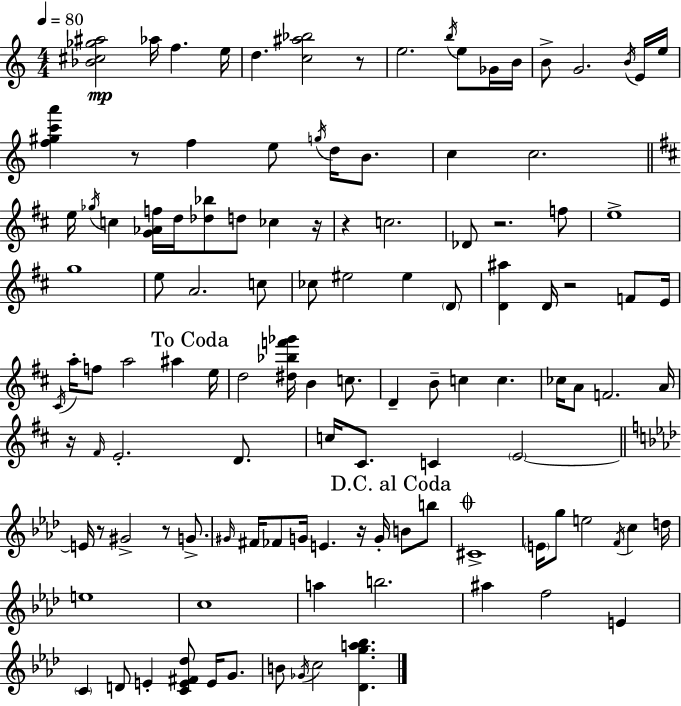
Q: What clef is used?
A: treble